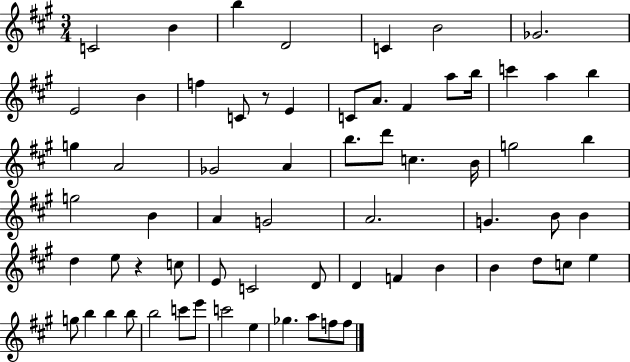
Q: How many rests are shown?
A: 2